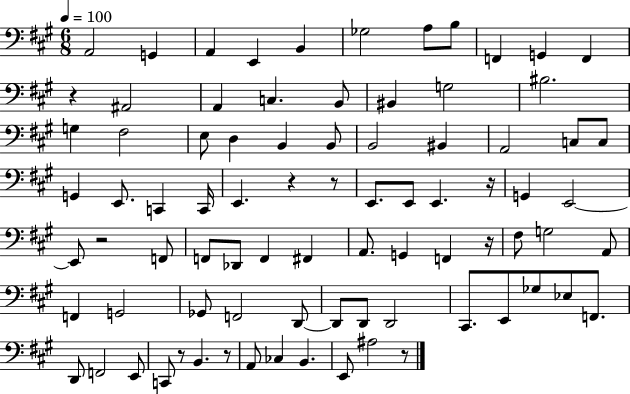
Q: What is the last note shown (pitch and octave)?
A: A#3